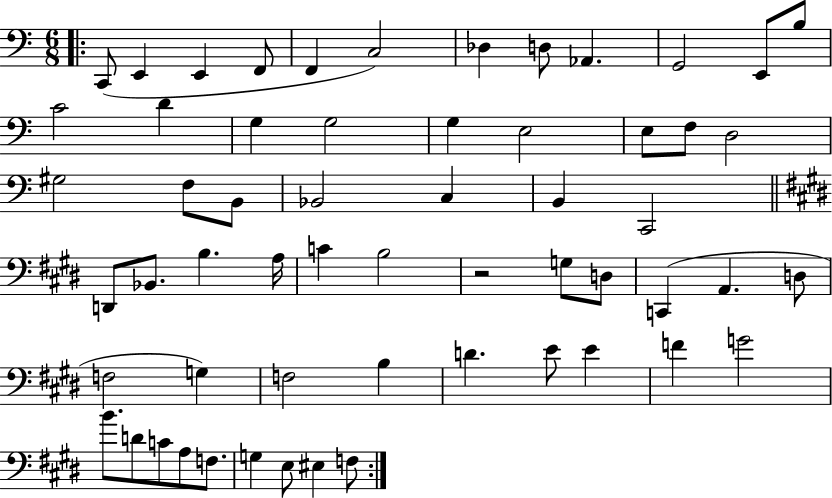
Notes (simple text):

C2/e E2/q E2/q F2/e F2/q C3/h Db3/q D3/e Ab2/q. G2/h E2/e B3/e C4/h D4/q G3/q G3/h G3/q E3/h E3/e F3/e D3/h G#3/h F3/e B2/e Bb2/h C3/q B2/q C2/h D2/e Bb2/e. B3/q. A3/s C4/q B3/h R/h G3/e D3/e C2/q A2/q. D3/e F3/h G3/q F3/h B3/q D4/q. E4/e E4/q F4/q G4/h B4/e. D4/e C4/e A3/e F3/e. G3/q E3/e E#3/q F3/e